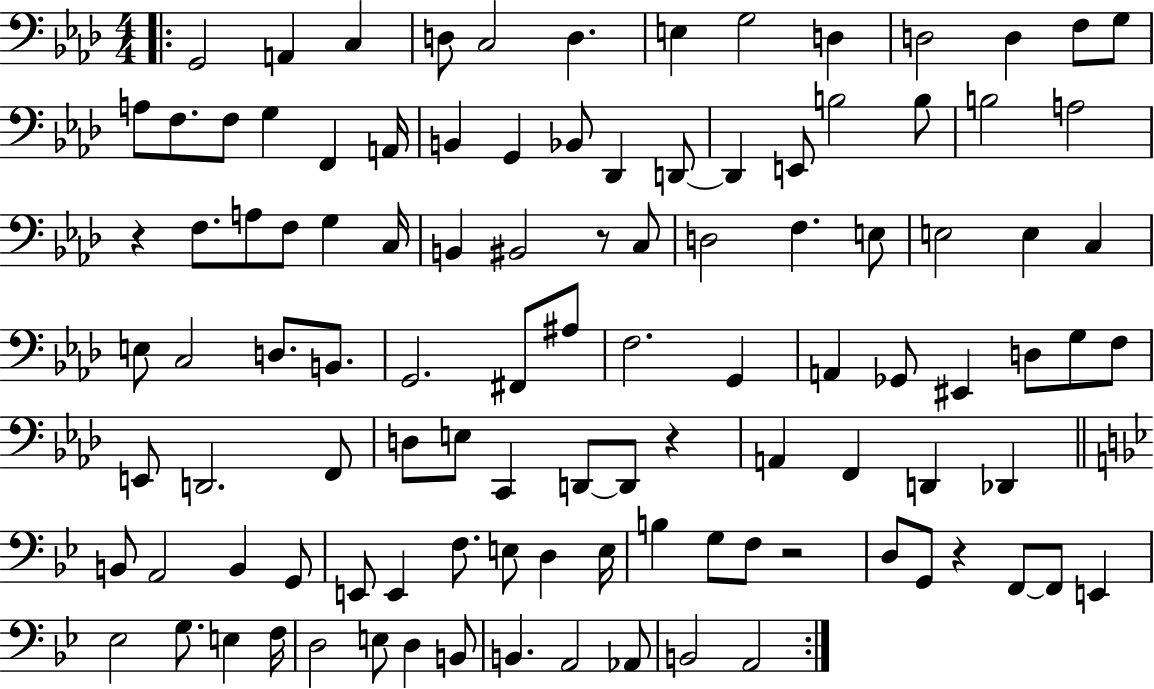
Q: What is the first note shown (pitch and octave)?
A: G2